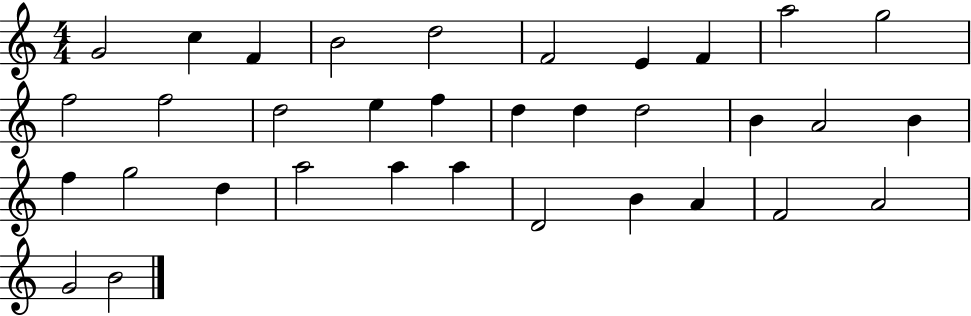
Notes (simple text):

G4/h C5/q F4/q B4/h D5/h F4/h E4/q F4/q A5/h G5/h F5/h F5/h D5/h E5/q F5/q D5/q D5/q D5/h B4/q A4/h B4/q F5/q G5/h D5/q A5/h A5/q A5/q D4/h B4/q A4/q F4/h A4/h G4/h B4/h